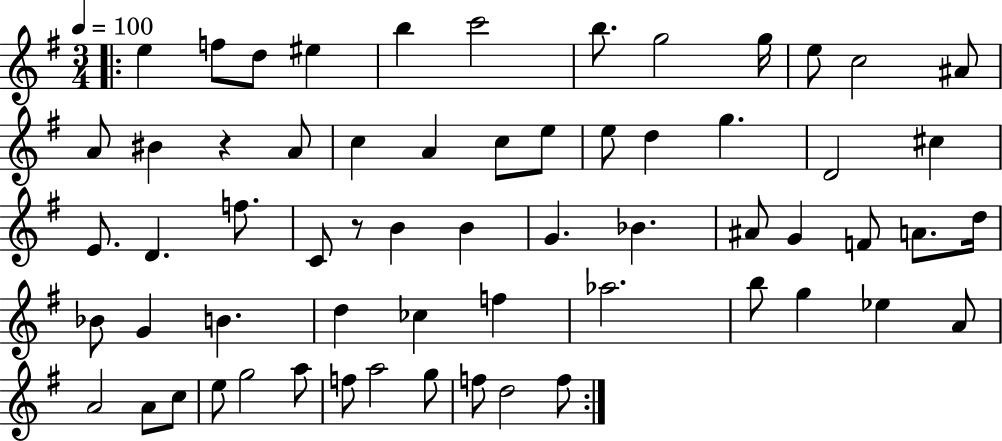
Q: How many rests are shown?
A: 2